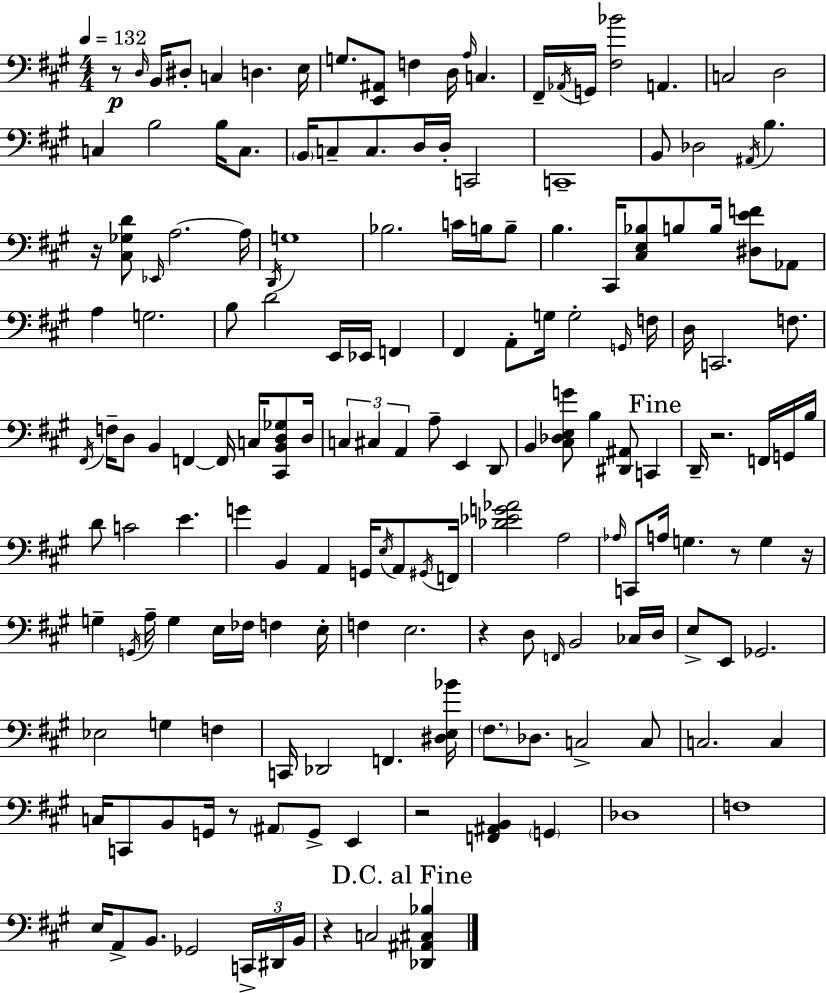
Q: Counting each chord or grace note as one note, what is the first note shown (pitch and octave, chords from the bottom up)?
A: D3